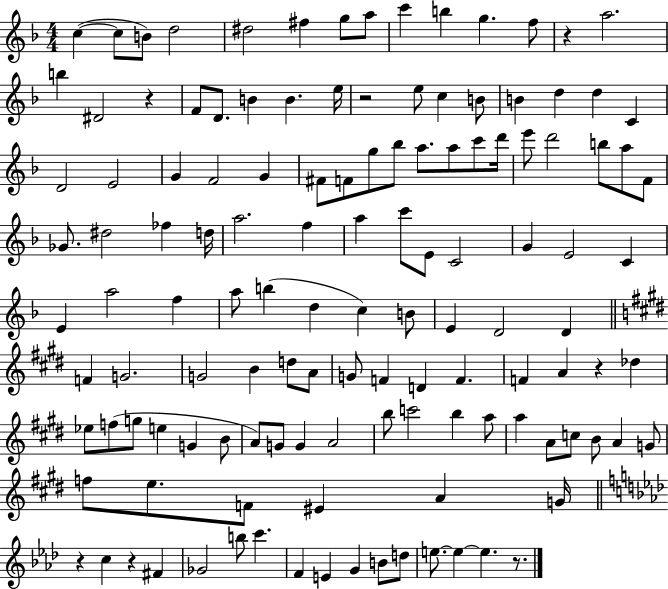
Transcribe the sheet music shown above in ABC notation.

X:1
T:
M:4/4
L:1/8
K:F
(c2- c =B) d4 | ^d4 ^f2 g a | c'2 =b2 g3 f | z2 a6 |
=b2 ^D4 z2 | F D3/2 =B2 =B3 e/2 | z4 e c2 =B | =B2 d2 d2 C2 |
D4 E4 | G2 F4 G2 | ^F =F g b a3/2 a c' d'/2 | e' d'4 =b a F |
_G3/2 ^d4 _f2 =d/2 | a6 f2 | a2 c' E C4 | G2 E4 C2 |
E2 a4 f2 | a (=b2 d2 c2) =B | E2 D4 D2 ||
K:E
=F2 =G6 | =G4 B2 =d A | =G =F2 =D2 =F3 | =F2 A2 z2 _d2 |
_e (=f =g =e2 =G2 B | A) =G =G2 A4 | b =c'4 b2 a | a2 A =c B A2 =G |
=f e3/2 =F ^E2 A2 =G/2 ||
K:Fm
z2 c2 z2 ^F2 | _G4 =b c'3 | F2 =E2 G2 =B =d | =e3/2- =e2- =e3 z3/2 |]